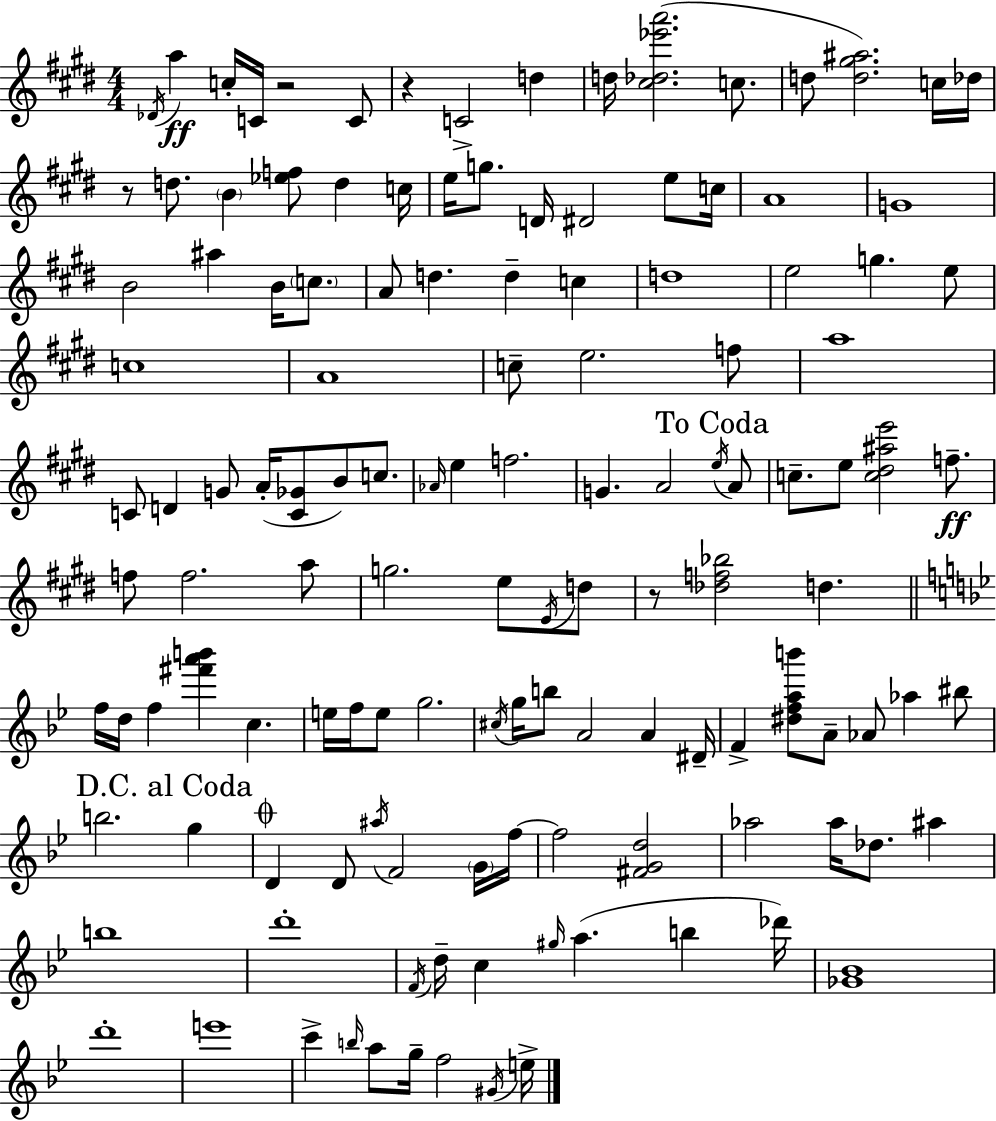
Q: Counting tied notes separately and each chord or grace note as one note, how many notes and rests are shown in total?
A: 130